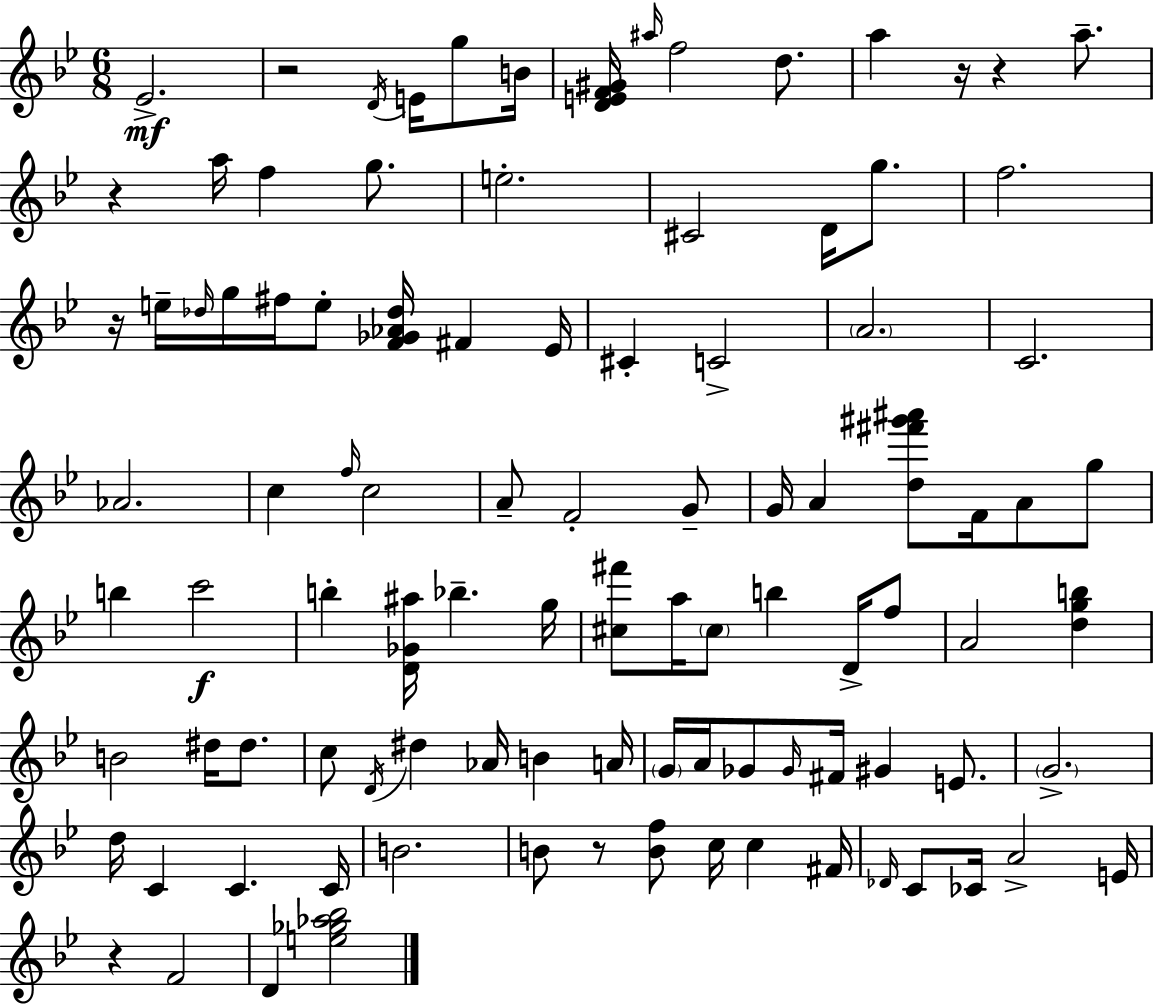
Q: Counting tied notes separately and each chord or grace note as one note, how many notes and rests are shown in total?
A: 100